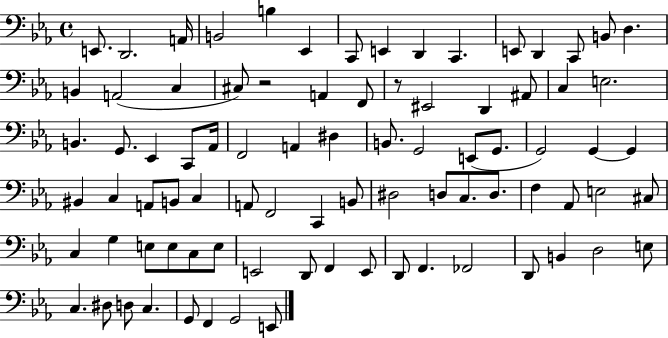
{
  \clef bass
  \time 4/4
  \defaultTimeSignature
  \key ees \major
  e,8. d,2. a,16 | b,2 b4 ees,4 | c,8 e,4 d,4 c,4. | e,8 d,4 c,8 b,8 d4. | \break b,4 a,2( c4 | cis8) r2 a,4 f,8 | r8 eis,2 d,4 ais,8 | c4 e2. | \break b,4. g,8. ees,4 c,8 aes,16 | f,2 a,4 dis4 | b,8. g,2 e,8( g,8. | g,2) g,4~ g,4 | \break bis,4 c4 a,8 b,8 c4 | a,8 f,2 c,4 b,8 | dis2 d8 c8. d8. | f4 aes,8 e2 cis8 | \break c4 g4 e8 e8 c8 e8 | e,2 d,8 f,4 e,8 | d,8 f,4. fes,2 | d,8 b,4 d2 e8 | \break c4. dis8 d8 c4. | g,8 f,4 g,2 e,8 | \bar "|."
}